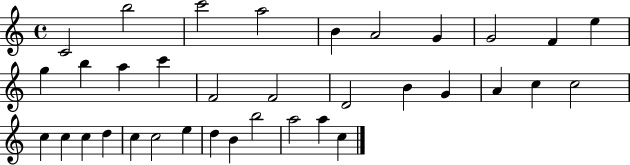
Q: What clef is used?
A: treble